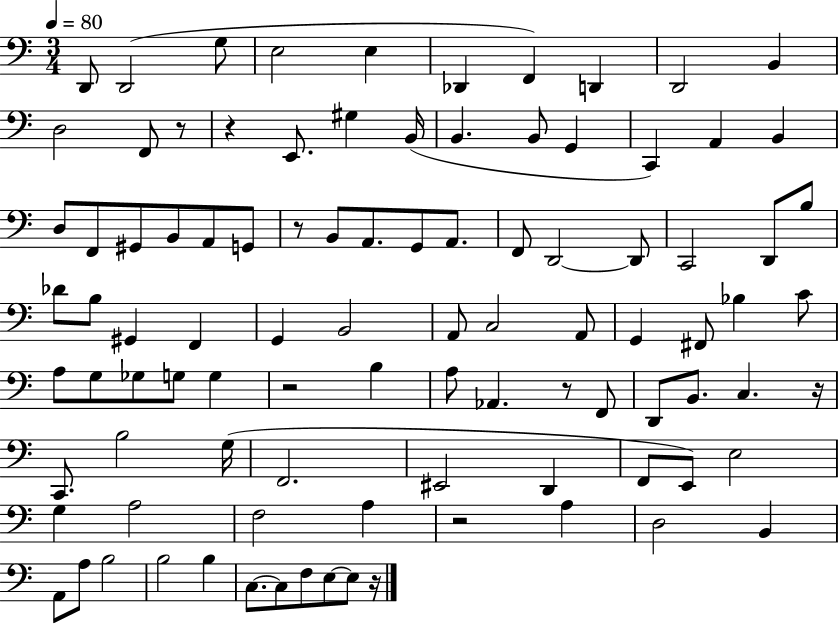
{
  \clef bass
  \numericTimeSignature
  \time 3/4
  \key c \major
  \tempo 4 = 80
  d,8 d,2( g8 | e2 e4 | des,4 f,4) d,4 | d,2 b,4 | \break d2 f,8 r8 | r4 e,8. gis4 b,16( | b,4. b,8 g,4 | c,4) a,4 b,4 | \break d8 f,8 gis,8 b,8 a,8 g,8 | r8 b,8 a,8. g,8 a,8. | f,8 d,2~ d,8 | c,2 d,8 b8 | \break des'8 b8 gis,4 f,4 | g,4 b,2 | a,8 c2 a,8 | g,4 fis,8 bes4 c'8 | \break a8 g8 ges8 g8 g4 | r2 b4 | a8 aes,4. r8 f,8 | d,8 b,8. c4. r16 | \break c,8. b2 g16( | f,2. | eis,2 d,4 | f,8 e,8) e2 | \break g4 a2 | f2 a4 | r2 a4 | d2 b,4 | \break a,8 a8 b2 | b2 b4 | c8.~ c8 f8 e8~ e8 r16 | \bar "|."
}